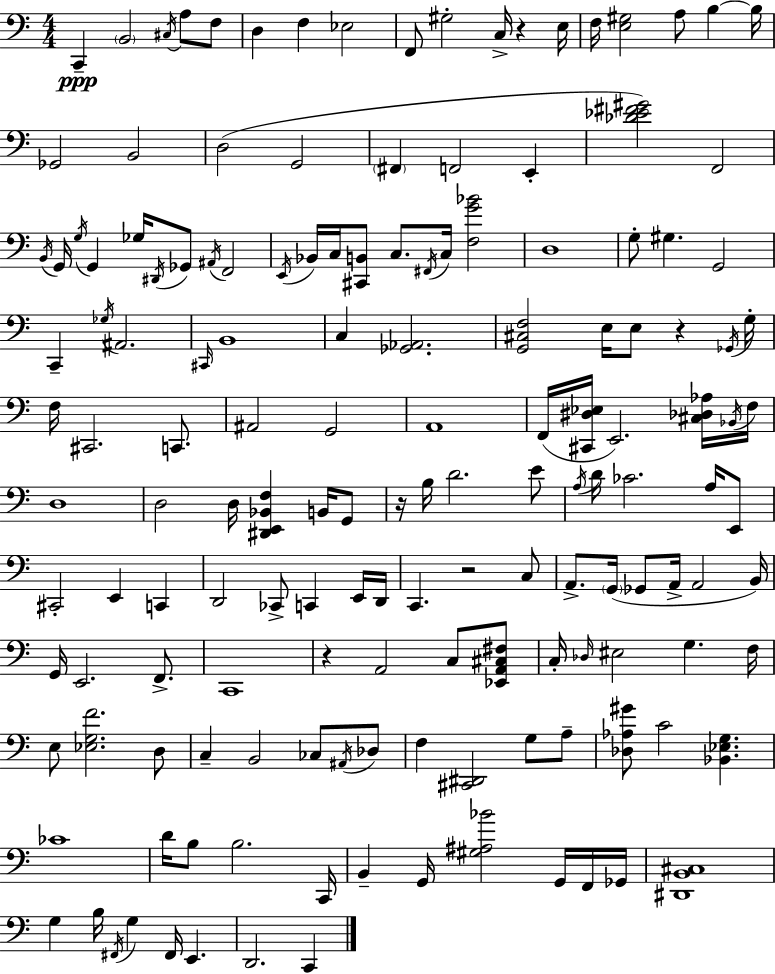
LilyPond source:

{
  \clef bass
  \numericTimeSignature
  \time 4/4
  \key c \major
  c,4--\ppp \parenthesize b,2 \acciaccatura { cis16 } a8 f8 | d4 f4 ees2 | f,8 gis2-. c16-> r4 e16 | f16 <e gis>2 a8 b4~ b16 | \break ges,2 b,2 | d2( g,2 | \parenthesize fis,4 f,2 e,4-. | <des' ees' fis' gis'>2) f,2 | \break \acciaccatura { b,16 } g,16 \acciaccatura { g16 } g,4 ges16 \acciaccatura { dis,16 } ges,8 \acciaccatura { ais,16 } f,2 | \acciaccatura { e,16 } bes,16 c16 <cis, b,>8 c8. \acciaccatura { fis,16 } c16 <f g' bes'>2 | d1 | g8-. gis4. g,2 | \break c,4-- \acciaccatura { ges16 } ais,2. | \grace { cis,16 } b,1 | c4 <ges, aes,>2. | <g, cis f>2 e16 e8 r4 \acciaccatura { ges,16 } g16-. | \break f16 cis,2. c,8. | ais,2 g,2 | a,1 | f,16( <cis, dis ees>16 e,2.) <cis des aes>16 \acciaccatura { bes,16 } f16 | \break d1 | d2 d16 <dis, e, bes, f>4 b,16 g,8 | r16 b16 d'2. e'8 | \acciaccatura { a16 } d'16 ces'2. a16 e,8 | \break cis,2-. e,4 c,4 | d,2 ces,8-> c,4 e,16 d,16 | c,4. r2 c8 | a,8.-> \parenthesize g,16( ges,8 a,16-> a,2 b,16) | \break g,16 e,2. f,8.-> | c,1 | r4 a,2 c8 <ees, a, cis fis>8 | c16-. \grace { des16 } eis2 g4. f16 | \break e8 <ees g f'>2. d8 | c4-- b,2 ces8 \acciaccatura { ais,16 } des8 | f4 <cis, dis,>2 g8 a8-- | <des aes gis'>8 c'2 <bes, ees g>4. | \break ces'1 | d'16 b8 b2. c,16 | b,4-- g,16 <gis ais bes'>2 g,16 f,16 ges,16 | <dis, b, cis>1 | \break g4 b16 \acciaccatura { fis,16 } g4 fis,16 e,4. | d,2. c,4 | \bar "|."
}